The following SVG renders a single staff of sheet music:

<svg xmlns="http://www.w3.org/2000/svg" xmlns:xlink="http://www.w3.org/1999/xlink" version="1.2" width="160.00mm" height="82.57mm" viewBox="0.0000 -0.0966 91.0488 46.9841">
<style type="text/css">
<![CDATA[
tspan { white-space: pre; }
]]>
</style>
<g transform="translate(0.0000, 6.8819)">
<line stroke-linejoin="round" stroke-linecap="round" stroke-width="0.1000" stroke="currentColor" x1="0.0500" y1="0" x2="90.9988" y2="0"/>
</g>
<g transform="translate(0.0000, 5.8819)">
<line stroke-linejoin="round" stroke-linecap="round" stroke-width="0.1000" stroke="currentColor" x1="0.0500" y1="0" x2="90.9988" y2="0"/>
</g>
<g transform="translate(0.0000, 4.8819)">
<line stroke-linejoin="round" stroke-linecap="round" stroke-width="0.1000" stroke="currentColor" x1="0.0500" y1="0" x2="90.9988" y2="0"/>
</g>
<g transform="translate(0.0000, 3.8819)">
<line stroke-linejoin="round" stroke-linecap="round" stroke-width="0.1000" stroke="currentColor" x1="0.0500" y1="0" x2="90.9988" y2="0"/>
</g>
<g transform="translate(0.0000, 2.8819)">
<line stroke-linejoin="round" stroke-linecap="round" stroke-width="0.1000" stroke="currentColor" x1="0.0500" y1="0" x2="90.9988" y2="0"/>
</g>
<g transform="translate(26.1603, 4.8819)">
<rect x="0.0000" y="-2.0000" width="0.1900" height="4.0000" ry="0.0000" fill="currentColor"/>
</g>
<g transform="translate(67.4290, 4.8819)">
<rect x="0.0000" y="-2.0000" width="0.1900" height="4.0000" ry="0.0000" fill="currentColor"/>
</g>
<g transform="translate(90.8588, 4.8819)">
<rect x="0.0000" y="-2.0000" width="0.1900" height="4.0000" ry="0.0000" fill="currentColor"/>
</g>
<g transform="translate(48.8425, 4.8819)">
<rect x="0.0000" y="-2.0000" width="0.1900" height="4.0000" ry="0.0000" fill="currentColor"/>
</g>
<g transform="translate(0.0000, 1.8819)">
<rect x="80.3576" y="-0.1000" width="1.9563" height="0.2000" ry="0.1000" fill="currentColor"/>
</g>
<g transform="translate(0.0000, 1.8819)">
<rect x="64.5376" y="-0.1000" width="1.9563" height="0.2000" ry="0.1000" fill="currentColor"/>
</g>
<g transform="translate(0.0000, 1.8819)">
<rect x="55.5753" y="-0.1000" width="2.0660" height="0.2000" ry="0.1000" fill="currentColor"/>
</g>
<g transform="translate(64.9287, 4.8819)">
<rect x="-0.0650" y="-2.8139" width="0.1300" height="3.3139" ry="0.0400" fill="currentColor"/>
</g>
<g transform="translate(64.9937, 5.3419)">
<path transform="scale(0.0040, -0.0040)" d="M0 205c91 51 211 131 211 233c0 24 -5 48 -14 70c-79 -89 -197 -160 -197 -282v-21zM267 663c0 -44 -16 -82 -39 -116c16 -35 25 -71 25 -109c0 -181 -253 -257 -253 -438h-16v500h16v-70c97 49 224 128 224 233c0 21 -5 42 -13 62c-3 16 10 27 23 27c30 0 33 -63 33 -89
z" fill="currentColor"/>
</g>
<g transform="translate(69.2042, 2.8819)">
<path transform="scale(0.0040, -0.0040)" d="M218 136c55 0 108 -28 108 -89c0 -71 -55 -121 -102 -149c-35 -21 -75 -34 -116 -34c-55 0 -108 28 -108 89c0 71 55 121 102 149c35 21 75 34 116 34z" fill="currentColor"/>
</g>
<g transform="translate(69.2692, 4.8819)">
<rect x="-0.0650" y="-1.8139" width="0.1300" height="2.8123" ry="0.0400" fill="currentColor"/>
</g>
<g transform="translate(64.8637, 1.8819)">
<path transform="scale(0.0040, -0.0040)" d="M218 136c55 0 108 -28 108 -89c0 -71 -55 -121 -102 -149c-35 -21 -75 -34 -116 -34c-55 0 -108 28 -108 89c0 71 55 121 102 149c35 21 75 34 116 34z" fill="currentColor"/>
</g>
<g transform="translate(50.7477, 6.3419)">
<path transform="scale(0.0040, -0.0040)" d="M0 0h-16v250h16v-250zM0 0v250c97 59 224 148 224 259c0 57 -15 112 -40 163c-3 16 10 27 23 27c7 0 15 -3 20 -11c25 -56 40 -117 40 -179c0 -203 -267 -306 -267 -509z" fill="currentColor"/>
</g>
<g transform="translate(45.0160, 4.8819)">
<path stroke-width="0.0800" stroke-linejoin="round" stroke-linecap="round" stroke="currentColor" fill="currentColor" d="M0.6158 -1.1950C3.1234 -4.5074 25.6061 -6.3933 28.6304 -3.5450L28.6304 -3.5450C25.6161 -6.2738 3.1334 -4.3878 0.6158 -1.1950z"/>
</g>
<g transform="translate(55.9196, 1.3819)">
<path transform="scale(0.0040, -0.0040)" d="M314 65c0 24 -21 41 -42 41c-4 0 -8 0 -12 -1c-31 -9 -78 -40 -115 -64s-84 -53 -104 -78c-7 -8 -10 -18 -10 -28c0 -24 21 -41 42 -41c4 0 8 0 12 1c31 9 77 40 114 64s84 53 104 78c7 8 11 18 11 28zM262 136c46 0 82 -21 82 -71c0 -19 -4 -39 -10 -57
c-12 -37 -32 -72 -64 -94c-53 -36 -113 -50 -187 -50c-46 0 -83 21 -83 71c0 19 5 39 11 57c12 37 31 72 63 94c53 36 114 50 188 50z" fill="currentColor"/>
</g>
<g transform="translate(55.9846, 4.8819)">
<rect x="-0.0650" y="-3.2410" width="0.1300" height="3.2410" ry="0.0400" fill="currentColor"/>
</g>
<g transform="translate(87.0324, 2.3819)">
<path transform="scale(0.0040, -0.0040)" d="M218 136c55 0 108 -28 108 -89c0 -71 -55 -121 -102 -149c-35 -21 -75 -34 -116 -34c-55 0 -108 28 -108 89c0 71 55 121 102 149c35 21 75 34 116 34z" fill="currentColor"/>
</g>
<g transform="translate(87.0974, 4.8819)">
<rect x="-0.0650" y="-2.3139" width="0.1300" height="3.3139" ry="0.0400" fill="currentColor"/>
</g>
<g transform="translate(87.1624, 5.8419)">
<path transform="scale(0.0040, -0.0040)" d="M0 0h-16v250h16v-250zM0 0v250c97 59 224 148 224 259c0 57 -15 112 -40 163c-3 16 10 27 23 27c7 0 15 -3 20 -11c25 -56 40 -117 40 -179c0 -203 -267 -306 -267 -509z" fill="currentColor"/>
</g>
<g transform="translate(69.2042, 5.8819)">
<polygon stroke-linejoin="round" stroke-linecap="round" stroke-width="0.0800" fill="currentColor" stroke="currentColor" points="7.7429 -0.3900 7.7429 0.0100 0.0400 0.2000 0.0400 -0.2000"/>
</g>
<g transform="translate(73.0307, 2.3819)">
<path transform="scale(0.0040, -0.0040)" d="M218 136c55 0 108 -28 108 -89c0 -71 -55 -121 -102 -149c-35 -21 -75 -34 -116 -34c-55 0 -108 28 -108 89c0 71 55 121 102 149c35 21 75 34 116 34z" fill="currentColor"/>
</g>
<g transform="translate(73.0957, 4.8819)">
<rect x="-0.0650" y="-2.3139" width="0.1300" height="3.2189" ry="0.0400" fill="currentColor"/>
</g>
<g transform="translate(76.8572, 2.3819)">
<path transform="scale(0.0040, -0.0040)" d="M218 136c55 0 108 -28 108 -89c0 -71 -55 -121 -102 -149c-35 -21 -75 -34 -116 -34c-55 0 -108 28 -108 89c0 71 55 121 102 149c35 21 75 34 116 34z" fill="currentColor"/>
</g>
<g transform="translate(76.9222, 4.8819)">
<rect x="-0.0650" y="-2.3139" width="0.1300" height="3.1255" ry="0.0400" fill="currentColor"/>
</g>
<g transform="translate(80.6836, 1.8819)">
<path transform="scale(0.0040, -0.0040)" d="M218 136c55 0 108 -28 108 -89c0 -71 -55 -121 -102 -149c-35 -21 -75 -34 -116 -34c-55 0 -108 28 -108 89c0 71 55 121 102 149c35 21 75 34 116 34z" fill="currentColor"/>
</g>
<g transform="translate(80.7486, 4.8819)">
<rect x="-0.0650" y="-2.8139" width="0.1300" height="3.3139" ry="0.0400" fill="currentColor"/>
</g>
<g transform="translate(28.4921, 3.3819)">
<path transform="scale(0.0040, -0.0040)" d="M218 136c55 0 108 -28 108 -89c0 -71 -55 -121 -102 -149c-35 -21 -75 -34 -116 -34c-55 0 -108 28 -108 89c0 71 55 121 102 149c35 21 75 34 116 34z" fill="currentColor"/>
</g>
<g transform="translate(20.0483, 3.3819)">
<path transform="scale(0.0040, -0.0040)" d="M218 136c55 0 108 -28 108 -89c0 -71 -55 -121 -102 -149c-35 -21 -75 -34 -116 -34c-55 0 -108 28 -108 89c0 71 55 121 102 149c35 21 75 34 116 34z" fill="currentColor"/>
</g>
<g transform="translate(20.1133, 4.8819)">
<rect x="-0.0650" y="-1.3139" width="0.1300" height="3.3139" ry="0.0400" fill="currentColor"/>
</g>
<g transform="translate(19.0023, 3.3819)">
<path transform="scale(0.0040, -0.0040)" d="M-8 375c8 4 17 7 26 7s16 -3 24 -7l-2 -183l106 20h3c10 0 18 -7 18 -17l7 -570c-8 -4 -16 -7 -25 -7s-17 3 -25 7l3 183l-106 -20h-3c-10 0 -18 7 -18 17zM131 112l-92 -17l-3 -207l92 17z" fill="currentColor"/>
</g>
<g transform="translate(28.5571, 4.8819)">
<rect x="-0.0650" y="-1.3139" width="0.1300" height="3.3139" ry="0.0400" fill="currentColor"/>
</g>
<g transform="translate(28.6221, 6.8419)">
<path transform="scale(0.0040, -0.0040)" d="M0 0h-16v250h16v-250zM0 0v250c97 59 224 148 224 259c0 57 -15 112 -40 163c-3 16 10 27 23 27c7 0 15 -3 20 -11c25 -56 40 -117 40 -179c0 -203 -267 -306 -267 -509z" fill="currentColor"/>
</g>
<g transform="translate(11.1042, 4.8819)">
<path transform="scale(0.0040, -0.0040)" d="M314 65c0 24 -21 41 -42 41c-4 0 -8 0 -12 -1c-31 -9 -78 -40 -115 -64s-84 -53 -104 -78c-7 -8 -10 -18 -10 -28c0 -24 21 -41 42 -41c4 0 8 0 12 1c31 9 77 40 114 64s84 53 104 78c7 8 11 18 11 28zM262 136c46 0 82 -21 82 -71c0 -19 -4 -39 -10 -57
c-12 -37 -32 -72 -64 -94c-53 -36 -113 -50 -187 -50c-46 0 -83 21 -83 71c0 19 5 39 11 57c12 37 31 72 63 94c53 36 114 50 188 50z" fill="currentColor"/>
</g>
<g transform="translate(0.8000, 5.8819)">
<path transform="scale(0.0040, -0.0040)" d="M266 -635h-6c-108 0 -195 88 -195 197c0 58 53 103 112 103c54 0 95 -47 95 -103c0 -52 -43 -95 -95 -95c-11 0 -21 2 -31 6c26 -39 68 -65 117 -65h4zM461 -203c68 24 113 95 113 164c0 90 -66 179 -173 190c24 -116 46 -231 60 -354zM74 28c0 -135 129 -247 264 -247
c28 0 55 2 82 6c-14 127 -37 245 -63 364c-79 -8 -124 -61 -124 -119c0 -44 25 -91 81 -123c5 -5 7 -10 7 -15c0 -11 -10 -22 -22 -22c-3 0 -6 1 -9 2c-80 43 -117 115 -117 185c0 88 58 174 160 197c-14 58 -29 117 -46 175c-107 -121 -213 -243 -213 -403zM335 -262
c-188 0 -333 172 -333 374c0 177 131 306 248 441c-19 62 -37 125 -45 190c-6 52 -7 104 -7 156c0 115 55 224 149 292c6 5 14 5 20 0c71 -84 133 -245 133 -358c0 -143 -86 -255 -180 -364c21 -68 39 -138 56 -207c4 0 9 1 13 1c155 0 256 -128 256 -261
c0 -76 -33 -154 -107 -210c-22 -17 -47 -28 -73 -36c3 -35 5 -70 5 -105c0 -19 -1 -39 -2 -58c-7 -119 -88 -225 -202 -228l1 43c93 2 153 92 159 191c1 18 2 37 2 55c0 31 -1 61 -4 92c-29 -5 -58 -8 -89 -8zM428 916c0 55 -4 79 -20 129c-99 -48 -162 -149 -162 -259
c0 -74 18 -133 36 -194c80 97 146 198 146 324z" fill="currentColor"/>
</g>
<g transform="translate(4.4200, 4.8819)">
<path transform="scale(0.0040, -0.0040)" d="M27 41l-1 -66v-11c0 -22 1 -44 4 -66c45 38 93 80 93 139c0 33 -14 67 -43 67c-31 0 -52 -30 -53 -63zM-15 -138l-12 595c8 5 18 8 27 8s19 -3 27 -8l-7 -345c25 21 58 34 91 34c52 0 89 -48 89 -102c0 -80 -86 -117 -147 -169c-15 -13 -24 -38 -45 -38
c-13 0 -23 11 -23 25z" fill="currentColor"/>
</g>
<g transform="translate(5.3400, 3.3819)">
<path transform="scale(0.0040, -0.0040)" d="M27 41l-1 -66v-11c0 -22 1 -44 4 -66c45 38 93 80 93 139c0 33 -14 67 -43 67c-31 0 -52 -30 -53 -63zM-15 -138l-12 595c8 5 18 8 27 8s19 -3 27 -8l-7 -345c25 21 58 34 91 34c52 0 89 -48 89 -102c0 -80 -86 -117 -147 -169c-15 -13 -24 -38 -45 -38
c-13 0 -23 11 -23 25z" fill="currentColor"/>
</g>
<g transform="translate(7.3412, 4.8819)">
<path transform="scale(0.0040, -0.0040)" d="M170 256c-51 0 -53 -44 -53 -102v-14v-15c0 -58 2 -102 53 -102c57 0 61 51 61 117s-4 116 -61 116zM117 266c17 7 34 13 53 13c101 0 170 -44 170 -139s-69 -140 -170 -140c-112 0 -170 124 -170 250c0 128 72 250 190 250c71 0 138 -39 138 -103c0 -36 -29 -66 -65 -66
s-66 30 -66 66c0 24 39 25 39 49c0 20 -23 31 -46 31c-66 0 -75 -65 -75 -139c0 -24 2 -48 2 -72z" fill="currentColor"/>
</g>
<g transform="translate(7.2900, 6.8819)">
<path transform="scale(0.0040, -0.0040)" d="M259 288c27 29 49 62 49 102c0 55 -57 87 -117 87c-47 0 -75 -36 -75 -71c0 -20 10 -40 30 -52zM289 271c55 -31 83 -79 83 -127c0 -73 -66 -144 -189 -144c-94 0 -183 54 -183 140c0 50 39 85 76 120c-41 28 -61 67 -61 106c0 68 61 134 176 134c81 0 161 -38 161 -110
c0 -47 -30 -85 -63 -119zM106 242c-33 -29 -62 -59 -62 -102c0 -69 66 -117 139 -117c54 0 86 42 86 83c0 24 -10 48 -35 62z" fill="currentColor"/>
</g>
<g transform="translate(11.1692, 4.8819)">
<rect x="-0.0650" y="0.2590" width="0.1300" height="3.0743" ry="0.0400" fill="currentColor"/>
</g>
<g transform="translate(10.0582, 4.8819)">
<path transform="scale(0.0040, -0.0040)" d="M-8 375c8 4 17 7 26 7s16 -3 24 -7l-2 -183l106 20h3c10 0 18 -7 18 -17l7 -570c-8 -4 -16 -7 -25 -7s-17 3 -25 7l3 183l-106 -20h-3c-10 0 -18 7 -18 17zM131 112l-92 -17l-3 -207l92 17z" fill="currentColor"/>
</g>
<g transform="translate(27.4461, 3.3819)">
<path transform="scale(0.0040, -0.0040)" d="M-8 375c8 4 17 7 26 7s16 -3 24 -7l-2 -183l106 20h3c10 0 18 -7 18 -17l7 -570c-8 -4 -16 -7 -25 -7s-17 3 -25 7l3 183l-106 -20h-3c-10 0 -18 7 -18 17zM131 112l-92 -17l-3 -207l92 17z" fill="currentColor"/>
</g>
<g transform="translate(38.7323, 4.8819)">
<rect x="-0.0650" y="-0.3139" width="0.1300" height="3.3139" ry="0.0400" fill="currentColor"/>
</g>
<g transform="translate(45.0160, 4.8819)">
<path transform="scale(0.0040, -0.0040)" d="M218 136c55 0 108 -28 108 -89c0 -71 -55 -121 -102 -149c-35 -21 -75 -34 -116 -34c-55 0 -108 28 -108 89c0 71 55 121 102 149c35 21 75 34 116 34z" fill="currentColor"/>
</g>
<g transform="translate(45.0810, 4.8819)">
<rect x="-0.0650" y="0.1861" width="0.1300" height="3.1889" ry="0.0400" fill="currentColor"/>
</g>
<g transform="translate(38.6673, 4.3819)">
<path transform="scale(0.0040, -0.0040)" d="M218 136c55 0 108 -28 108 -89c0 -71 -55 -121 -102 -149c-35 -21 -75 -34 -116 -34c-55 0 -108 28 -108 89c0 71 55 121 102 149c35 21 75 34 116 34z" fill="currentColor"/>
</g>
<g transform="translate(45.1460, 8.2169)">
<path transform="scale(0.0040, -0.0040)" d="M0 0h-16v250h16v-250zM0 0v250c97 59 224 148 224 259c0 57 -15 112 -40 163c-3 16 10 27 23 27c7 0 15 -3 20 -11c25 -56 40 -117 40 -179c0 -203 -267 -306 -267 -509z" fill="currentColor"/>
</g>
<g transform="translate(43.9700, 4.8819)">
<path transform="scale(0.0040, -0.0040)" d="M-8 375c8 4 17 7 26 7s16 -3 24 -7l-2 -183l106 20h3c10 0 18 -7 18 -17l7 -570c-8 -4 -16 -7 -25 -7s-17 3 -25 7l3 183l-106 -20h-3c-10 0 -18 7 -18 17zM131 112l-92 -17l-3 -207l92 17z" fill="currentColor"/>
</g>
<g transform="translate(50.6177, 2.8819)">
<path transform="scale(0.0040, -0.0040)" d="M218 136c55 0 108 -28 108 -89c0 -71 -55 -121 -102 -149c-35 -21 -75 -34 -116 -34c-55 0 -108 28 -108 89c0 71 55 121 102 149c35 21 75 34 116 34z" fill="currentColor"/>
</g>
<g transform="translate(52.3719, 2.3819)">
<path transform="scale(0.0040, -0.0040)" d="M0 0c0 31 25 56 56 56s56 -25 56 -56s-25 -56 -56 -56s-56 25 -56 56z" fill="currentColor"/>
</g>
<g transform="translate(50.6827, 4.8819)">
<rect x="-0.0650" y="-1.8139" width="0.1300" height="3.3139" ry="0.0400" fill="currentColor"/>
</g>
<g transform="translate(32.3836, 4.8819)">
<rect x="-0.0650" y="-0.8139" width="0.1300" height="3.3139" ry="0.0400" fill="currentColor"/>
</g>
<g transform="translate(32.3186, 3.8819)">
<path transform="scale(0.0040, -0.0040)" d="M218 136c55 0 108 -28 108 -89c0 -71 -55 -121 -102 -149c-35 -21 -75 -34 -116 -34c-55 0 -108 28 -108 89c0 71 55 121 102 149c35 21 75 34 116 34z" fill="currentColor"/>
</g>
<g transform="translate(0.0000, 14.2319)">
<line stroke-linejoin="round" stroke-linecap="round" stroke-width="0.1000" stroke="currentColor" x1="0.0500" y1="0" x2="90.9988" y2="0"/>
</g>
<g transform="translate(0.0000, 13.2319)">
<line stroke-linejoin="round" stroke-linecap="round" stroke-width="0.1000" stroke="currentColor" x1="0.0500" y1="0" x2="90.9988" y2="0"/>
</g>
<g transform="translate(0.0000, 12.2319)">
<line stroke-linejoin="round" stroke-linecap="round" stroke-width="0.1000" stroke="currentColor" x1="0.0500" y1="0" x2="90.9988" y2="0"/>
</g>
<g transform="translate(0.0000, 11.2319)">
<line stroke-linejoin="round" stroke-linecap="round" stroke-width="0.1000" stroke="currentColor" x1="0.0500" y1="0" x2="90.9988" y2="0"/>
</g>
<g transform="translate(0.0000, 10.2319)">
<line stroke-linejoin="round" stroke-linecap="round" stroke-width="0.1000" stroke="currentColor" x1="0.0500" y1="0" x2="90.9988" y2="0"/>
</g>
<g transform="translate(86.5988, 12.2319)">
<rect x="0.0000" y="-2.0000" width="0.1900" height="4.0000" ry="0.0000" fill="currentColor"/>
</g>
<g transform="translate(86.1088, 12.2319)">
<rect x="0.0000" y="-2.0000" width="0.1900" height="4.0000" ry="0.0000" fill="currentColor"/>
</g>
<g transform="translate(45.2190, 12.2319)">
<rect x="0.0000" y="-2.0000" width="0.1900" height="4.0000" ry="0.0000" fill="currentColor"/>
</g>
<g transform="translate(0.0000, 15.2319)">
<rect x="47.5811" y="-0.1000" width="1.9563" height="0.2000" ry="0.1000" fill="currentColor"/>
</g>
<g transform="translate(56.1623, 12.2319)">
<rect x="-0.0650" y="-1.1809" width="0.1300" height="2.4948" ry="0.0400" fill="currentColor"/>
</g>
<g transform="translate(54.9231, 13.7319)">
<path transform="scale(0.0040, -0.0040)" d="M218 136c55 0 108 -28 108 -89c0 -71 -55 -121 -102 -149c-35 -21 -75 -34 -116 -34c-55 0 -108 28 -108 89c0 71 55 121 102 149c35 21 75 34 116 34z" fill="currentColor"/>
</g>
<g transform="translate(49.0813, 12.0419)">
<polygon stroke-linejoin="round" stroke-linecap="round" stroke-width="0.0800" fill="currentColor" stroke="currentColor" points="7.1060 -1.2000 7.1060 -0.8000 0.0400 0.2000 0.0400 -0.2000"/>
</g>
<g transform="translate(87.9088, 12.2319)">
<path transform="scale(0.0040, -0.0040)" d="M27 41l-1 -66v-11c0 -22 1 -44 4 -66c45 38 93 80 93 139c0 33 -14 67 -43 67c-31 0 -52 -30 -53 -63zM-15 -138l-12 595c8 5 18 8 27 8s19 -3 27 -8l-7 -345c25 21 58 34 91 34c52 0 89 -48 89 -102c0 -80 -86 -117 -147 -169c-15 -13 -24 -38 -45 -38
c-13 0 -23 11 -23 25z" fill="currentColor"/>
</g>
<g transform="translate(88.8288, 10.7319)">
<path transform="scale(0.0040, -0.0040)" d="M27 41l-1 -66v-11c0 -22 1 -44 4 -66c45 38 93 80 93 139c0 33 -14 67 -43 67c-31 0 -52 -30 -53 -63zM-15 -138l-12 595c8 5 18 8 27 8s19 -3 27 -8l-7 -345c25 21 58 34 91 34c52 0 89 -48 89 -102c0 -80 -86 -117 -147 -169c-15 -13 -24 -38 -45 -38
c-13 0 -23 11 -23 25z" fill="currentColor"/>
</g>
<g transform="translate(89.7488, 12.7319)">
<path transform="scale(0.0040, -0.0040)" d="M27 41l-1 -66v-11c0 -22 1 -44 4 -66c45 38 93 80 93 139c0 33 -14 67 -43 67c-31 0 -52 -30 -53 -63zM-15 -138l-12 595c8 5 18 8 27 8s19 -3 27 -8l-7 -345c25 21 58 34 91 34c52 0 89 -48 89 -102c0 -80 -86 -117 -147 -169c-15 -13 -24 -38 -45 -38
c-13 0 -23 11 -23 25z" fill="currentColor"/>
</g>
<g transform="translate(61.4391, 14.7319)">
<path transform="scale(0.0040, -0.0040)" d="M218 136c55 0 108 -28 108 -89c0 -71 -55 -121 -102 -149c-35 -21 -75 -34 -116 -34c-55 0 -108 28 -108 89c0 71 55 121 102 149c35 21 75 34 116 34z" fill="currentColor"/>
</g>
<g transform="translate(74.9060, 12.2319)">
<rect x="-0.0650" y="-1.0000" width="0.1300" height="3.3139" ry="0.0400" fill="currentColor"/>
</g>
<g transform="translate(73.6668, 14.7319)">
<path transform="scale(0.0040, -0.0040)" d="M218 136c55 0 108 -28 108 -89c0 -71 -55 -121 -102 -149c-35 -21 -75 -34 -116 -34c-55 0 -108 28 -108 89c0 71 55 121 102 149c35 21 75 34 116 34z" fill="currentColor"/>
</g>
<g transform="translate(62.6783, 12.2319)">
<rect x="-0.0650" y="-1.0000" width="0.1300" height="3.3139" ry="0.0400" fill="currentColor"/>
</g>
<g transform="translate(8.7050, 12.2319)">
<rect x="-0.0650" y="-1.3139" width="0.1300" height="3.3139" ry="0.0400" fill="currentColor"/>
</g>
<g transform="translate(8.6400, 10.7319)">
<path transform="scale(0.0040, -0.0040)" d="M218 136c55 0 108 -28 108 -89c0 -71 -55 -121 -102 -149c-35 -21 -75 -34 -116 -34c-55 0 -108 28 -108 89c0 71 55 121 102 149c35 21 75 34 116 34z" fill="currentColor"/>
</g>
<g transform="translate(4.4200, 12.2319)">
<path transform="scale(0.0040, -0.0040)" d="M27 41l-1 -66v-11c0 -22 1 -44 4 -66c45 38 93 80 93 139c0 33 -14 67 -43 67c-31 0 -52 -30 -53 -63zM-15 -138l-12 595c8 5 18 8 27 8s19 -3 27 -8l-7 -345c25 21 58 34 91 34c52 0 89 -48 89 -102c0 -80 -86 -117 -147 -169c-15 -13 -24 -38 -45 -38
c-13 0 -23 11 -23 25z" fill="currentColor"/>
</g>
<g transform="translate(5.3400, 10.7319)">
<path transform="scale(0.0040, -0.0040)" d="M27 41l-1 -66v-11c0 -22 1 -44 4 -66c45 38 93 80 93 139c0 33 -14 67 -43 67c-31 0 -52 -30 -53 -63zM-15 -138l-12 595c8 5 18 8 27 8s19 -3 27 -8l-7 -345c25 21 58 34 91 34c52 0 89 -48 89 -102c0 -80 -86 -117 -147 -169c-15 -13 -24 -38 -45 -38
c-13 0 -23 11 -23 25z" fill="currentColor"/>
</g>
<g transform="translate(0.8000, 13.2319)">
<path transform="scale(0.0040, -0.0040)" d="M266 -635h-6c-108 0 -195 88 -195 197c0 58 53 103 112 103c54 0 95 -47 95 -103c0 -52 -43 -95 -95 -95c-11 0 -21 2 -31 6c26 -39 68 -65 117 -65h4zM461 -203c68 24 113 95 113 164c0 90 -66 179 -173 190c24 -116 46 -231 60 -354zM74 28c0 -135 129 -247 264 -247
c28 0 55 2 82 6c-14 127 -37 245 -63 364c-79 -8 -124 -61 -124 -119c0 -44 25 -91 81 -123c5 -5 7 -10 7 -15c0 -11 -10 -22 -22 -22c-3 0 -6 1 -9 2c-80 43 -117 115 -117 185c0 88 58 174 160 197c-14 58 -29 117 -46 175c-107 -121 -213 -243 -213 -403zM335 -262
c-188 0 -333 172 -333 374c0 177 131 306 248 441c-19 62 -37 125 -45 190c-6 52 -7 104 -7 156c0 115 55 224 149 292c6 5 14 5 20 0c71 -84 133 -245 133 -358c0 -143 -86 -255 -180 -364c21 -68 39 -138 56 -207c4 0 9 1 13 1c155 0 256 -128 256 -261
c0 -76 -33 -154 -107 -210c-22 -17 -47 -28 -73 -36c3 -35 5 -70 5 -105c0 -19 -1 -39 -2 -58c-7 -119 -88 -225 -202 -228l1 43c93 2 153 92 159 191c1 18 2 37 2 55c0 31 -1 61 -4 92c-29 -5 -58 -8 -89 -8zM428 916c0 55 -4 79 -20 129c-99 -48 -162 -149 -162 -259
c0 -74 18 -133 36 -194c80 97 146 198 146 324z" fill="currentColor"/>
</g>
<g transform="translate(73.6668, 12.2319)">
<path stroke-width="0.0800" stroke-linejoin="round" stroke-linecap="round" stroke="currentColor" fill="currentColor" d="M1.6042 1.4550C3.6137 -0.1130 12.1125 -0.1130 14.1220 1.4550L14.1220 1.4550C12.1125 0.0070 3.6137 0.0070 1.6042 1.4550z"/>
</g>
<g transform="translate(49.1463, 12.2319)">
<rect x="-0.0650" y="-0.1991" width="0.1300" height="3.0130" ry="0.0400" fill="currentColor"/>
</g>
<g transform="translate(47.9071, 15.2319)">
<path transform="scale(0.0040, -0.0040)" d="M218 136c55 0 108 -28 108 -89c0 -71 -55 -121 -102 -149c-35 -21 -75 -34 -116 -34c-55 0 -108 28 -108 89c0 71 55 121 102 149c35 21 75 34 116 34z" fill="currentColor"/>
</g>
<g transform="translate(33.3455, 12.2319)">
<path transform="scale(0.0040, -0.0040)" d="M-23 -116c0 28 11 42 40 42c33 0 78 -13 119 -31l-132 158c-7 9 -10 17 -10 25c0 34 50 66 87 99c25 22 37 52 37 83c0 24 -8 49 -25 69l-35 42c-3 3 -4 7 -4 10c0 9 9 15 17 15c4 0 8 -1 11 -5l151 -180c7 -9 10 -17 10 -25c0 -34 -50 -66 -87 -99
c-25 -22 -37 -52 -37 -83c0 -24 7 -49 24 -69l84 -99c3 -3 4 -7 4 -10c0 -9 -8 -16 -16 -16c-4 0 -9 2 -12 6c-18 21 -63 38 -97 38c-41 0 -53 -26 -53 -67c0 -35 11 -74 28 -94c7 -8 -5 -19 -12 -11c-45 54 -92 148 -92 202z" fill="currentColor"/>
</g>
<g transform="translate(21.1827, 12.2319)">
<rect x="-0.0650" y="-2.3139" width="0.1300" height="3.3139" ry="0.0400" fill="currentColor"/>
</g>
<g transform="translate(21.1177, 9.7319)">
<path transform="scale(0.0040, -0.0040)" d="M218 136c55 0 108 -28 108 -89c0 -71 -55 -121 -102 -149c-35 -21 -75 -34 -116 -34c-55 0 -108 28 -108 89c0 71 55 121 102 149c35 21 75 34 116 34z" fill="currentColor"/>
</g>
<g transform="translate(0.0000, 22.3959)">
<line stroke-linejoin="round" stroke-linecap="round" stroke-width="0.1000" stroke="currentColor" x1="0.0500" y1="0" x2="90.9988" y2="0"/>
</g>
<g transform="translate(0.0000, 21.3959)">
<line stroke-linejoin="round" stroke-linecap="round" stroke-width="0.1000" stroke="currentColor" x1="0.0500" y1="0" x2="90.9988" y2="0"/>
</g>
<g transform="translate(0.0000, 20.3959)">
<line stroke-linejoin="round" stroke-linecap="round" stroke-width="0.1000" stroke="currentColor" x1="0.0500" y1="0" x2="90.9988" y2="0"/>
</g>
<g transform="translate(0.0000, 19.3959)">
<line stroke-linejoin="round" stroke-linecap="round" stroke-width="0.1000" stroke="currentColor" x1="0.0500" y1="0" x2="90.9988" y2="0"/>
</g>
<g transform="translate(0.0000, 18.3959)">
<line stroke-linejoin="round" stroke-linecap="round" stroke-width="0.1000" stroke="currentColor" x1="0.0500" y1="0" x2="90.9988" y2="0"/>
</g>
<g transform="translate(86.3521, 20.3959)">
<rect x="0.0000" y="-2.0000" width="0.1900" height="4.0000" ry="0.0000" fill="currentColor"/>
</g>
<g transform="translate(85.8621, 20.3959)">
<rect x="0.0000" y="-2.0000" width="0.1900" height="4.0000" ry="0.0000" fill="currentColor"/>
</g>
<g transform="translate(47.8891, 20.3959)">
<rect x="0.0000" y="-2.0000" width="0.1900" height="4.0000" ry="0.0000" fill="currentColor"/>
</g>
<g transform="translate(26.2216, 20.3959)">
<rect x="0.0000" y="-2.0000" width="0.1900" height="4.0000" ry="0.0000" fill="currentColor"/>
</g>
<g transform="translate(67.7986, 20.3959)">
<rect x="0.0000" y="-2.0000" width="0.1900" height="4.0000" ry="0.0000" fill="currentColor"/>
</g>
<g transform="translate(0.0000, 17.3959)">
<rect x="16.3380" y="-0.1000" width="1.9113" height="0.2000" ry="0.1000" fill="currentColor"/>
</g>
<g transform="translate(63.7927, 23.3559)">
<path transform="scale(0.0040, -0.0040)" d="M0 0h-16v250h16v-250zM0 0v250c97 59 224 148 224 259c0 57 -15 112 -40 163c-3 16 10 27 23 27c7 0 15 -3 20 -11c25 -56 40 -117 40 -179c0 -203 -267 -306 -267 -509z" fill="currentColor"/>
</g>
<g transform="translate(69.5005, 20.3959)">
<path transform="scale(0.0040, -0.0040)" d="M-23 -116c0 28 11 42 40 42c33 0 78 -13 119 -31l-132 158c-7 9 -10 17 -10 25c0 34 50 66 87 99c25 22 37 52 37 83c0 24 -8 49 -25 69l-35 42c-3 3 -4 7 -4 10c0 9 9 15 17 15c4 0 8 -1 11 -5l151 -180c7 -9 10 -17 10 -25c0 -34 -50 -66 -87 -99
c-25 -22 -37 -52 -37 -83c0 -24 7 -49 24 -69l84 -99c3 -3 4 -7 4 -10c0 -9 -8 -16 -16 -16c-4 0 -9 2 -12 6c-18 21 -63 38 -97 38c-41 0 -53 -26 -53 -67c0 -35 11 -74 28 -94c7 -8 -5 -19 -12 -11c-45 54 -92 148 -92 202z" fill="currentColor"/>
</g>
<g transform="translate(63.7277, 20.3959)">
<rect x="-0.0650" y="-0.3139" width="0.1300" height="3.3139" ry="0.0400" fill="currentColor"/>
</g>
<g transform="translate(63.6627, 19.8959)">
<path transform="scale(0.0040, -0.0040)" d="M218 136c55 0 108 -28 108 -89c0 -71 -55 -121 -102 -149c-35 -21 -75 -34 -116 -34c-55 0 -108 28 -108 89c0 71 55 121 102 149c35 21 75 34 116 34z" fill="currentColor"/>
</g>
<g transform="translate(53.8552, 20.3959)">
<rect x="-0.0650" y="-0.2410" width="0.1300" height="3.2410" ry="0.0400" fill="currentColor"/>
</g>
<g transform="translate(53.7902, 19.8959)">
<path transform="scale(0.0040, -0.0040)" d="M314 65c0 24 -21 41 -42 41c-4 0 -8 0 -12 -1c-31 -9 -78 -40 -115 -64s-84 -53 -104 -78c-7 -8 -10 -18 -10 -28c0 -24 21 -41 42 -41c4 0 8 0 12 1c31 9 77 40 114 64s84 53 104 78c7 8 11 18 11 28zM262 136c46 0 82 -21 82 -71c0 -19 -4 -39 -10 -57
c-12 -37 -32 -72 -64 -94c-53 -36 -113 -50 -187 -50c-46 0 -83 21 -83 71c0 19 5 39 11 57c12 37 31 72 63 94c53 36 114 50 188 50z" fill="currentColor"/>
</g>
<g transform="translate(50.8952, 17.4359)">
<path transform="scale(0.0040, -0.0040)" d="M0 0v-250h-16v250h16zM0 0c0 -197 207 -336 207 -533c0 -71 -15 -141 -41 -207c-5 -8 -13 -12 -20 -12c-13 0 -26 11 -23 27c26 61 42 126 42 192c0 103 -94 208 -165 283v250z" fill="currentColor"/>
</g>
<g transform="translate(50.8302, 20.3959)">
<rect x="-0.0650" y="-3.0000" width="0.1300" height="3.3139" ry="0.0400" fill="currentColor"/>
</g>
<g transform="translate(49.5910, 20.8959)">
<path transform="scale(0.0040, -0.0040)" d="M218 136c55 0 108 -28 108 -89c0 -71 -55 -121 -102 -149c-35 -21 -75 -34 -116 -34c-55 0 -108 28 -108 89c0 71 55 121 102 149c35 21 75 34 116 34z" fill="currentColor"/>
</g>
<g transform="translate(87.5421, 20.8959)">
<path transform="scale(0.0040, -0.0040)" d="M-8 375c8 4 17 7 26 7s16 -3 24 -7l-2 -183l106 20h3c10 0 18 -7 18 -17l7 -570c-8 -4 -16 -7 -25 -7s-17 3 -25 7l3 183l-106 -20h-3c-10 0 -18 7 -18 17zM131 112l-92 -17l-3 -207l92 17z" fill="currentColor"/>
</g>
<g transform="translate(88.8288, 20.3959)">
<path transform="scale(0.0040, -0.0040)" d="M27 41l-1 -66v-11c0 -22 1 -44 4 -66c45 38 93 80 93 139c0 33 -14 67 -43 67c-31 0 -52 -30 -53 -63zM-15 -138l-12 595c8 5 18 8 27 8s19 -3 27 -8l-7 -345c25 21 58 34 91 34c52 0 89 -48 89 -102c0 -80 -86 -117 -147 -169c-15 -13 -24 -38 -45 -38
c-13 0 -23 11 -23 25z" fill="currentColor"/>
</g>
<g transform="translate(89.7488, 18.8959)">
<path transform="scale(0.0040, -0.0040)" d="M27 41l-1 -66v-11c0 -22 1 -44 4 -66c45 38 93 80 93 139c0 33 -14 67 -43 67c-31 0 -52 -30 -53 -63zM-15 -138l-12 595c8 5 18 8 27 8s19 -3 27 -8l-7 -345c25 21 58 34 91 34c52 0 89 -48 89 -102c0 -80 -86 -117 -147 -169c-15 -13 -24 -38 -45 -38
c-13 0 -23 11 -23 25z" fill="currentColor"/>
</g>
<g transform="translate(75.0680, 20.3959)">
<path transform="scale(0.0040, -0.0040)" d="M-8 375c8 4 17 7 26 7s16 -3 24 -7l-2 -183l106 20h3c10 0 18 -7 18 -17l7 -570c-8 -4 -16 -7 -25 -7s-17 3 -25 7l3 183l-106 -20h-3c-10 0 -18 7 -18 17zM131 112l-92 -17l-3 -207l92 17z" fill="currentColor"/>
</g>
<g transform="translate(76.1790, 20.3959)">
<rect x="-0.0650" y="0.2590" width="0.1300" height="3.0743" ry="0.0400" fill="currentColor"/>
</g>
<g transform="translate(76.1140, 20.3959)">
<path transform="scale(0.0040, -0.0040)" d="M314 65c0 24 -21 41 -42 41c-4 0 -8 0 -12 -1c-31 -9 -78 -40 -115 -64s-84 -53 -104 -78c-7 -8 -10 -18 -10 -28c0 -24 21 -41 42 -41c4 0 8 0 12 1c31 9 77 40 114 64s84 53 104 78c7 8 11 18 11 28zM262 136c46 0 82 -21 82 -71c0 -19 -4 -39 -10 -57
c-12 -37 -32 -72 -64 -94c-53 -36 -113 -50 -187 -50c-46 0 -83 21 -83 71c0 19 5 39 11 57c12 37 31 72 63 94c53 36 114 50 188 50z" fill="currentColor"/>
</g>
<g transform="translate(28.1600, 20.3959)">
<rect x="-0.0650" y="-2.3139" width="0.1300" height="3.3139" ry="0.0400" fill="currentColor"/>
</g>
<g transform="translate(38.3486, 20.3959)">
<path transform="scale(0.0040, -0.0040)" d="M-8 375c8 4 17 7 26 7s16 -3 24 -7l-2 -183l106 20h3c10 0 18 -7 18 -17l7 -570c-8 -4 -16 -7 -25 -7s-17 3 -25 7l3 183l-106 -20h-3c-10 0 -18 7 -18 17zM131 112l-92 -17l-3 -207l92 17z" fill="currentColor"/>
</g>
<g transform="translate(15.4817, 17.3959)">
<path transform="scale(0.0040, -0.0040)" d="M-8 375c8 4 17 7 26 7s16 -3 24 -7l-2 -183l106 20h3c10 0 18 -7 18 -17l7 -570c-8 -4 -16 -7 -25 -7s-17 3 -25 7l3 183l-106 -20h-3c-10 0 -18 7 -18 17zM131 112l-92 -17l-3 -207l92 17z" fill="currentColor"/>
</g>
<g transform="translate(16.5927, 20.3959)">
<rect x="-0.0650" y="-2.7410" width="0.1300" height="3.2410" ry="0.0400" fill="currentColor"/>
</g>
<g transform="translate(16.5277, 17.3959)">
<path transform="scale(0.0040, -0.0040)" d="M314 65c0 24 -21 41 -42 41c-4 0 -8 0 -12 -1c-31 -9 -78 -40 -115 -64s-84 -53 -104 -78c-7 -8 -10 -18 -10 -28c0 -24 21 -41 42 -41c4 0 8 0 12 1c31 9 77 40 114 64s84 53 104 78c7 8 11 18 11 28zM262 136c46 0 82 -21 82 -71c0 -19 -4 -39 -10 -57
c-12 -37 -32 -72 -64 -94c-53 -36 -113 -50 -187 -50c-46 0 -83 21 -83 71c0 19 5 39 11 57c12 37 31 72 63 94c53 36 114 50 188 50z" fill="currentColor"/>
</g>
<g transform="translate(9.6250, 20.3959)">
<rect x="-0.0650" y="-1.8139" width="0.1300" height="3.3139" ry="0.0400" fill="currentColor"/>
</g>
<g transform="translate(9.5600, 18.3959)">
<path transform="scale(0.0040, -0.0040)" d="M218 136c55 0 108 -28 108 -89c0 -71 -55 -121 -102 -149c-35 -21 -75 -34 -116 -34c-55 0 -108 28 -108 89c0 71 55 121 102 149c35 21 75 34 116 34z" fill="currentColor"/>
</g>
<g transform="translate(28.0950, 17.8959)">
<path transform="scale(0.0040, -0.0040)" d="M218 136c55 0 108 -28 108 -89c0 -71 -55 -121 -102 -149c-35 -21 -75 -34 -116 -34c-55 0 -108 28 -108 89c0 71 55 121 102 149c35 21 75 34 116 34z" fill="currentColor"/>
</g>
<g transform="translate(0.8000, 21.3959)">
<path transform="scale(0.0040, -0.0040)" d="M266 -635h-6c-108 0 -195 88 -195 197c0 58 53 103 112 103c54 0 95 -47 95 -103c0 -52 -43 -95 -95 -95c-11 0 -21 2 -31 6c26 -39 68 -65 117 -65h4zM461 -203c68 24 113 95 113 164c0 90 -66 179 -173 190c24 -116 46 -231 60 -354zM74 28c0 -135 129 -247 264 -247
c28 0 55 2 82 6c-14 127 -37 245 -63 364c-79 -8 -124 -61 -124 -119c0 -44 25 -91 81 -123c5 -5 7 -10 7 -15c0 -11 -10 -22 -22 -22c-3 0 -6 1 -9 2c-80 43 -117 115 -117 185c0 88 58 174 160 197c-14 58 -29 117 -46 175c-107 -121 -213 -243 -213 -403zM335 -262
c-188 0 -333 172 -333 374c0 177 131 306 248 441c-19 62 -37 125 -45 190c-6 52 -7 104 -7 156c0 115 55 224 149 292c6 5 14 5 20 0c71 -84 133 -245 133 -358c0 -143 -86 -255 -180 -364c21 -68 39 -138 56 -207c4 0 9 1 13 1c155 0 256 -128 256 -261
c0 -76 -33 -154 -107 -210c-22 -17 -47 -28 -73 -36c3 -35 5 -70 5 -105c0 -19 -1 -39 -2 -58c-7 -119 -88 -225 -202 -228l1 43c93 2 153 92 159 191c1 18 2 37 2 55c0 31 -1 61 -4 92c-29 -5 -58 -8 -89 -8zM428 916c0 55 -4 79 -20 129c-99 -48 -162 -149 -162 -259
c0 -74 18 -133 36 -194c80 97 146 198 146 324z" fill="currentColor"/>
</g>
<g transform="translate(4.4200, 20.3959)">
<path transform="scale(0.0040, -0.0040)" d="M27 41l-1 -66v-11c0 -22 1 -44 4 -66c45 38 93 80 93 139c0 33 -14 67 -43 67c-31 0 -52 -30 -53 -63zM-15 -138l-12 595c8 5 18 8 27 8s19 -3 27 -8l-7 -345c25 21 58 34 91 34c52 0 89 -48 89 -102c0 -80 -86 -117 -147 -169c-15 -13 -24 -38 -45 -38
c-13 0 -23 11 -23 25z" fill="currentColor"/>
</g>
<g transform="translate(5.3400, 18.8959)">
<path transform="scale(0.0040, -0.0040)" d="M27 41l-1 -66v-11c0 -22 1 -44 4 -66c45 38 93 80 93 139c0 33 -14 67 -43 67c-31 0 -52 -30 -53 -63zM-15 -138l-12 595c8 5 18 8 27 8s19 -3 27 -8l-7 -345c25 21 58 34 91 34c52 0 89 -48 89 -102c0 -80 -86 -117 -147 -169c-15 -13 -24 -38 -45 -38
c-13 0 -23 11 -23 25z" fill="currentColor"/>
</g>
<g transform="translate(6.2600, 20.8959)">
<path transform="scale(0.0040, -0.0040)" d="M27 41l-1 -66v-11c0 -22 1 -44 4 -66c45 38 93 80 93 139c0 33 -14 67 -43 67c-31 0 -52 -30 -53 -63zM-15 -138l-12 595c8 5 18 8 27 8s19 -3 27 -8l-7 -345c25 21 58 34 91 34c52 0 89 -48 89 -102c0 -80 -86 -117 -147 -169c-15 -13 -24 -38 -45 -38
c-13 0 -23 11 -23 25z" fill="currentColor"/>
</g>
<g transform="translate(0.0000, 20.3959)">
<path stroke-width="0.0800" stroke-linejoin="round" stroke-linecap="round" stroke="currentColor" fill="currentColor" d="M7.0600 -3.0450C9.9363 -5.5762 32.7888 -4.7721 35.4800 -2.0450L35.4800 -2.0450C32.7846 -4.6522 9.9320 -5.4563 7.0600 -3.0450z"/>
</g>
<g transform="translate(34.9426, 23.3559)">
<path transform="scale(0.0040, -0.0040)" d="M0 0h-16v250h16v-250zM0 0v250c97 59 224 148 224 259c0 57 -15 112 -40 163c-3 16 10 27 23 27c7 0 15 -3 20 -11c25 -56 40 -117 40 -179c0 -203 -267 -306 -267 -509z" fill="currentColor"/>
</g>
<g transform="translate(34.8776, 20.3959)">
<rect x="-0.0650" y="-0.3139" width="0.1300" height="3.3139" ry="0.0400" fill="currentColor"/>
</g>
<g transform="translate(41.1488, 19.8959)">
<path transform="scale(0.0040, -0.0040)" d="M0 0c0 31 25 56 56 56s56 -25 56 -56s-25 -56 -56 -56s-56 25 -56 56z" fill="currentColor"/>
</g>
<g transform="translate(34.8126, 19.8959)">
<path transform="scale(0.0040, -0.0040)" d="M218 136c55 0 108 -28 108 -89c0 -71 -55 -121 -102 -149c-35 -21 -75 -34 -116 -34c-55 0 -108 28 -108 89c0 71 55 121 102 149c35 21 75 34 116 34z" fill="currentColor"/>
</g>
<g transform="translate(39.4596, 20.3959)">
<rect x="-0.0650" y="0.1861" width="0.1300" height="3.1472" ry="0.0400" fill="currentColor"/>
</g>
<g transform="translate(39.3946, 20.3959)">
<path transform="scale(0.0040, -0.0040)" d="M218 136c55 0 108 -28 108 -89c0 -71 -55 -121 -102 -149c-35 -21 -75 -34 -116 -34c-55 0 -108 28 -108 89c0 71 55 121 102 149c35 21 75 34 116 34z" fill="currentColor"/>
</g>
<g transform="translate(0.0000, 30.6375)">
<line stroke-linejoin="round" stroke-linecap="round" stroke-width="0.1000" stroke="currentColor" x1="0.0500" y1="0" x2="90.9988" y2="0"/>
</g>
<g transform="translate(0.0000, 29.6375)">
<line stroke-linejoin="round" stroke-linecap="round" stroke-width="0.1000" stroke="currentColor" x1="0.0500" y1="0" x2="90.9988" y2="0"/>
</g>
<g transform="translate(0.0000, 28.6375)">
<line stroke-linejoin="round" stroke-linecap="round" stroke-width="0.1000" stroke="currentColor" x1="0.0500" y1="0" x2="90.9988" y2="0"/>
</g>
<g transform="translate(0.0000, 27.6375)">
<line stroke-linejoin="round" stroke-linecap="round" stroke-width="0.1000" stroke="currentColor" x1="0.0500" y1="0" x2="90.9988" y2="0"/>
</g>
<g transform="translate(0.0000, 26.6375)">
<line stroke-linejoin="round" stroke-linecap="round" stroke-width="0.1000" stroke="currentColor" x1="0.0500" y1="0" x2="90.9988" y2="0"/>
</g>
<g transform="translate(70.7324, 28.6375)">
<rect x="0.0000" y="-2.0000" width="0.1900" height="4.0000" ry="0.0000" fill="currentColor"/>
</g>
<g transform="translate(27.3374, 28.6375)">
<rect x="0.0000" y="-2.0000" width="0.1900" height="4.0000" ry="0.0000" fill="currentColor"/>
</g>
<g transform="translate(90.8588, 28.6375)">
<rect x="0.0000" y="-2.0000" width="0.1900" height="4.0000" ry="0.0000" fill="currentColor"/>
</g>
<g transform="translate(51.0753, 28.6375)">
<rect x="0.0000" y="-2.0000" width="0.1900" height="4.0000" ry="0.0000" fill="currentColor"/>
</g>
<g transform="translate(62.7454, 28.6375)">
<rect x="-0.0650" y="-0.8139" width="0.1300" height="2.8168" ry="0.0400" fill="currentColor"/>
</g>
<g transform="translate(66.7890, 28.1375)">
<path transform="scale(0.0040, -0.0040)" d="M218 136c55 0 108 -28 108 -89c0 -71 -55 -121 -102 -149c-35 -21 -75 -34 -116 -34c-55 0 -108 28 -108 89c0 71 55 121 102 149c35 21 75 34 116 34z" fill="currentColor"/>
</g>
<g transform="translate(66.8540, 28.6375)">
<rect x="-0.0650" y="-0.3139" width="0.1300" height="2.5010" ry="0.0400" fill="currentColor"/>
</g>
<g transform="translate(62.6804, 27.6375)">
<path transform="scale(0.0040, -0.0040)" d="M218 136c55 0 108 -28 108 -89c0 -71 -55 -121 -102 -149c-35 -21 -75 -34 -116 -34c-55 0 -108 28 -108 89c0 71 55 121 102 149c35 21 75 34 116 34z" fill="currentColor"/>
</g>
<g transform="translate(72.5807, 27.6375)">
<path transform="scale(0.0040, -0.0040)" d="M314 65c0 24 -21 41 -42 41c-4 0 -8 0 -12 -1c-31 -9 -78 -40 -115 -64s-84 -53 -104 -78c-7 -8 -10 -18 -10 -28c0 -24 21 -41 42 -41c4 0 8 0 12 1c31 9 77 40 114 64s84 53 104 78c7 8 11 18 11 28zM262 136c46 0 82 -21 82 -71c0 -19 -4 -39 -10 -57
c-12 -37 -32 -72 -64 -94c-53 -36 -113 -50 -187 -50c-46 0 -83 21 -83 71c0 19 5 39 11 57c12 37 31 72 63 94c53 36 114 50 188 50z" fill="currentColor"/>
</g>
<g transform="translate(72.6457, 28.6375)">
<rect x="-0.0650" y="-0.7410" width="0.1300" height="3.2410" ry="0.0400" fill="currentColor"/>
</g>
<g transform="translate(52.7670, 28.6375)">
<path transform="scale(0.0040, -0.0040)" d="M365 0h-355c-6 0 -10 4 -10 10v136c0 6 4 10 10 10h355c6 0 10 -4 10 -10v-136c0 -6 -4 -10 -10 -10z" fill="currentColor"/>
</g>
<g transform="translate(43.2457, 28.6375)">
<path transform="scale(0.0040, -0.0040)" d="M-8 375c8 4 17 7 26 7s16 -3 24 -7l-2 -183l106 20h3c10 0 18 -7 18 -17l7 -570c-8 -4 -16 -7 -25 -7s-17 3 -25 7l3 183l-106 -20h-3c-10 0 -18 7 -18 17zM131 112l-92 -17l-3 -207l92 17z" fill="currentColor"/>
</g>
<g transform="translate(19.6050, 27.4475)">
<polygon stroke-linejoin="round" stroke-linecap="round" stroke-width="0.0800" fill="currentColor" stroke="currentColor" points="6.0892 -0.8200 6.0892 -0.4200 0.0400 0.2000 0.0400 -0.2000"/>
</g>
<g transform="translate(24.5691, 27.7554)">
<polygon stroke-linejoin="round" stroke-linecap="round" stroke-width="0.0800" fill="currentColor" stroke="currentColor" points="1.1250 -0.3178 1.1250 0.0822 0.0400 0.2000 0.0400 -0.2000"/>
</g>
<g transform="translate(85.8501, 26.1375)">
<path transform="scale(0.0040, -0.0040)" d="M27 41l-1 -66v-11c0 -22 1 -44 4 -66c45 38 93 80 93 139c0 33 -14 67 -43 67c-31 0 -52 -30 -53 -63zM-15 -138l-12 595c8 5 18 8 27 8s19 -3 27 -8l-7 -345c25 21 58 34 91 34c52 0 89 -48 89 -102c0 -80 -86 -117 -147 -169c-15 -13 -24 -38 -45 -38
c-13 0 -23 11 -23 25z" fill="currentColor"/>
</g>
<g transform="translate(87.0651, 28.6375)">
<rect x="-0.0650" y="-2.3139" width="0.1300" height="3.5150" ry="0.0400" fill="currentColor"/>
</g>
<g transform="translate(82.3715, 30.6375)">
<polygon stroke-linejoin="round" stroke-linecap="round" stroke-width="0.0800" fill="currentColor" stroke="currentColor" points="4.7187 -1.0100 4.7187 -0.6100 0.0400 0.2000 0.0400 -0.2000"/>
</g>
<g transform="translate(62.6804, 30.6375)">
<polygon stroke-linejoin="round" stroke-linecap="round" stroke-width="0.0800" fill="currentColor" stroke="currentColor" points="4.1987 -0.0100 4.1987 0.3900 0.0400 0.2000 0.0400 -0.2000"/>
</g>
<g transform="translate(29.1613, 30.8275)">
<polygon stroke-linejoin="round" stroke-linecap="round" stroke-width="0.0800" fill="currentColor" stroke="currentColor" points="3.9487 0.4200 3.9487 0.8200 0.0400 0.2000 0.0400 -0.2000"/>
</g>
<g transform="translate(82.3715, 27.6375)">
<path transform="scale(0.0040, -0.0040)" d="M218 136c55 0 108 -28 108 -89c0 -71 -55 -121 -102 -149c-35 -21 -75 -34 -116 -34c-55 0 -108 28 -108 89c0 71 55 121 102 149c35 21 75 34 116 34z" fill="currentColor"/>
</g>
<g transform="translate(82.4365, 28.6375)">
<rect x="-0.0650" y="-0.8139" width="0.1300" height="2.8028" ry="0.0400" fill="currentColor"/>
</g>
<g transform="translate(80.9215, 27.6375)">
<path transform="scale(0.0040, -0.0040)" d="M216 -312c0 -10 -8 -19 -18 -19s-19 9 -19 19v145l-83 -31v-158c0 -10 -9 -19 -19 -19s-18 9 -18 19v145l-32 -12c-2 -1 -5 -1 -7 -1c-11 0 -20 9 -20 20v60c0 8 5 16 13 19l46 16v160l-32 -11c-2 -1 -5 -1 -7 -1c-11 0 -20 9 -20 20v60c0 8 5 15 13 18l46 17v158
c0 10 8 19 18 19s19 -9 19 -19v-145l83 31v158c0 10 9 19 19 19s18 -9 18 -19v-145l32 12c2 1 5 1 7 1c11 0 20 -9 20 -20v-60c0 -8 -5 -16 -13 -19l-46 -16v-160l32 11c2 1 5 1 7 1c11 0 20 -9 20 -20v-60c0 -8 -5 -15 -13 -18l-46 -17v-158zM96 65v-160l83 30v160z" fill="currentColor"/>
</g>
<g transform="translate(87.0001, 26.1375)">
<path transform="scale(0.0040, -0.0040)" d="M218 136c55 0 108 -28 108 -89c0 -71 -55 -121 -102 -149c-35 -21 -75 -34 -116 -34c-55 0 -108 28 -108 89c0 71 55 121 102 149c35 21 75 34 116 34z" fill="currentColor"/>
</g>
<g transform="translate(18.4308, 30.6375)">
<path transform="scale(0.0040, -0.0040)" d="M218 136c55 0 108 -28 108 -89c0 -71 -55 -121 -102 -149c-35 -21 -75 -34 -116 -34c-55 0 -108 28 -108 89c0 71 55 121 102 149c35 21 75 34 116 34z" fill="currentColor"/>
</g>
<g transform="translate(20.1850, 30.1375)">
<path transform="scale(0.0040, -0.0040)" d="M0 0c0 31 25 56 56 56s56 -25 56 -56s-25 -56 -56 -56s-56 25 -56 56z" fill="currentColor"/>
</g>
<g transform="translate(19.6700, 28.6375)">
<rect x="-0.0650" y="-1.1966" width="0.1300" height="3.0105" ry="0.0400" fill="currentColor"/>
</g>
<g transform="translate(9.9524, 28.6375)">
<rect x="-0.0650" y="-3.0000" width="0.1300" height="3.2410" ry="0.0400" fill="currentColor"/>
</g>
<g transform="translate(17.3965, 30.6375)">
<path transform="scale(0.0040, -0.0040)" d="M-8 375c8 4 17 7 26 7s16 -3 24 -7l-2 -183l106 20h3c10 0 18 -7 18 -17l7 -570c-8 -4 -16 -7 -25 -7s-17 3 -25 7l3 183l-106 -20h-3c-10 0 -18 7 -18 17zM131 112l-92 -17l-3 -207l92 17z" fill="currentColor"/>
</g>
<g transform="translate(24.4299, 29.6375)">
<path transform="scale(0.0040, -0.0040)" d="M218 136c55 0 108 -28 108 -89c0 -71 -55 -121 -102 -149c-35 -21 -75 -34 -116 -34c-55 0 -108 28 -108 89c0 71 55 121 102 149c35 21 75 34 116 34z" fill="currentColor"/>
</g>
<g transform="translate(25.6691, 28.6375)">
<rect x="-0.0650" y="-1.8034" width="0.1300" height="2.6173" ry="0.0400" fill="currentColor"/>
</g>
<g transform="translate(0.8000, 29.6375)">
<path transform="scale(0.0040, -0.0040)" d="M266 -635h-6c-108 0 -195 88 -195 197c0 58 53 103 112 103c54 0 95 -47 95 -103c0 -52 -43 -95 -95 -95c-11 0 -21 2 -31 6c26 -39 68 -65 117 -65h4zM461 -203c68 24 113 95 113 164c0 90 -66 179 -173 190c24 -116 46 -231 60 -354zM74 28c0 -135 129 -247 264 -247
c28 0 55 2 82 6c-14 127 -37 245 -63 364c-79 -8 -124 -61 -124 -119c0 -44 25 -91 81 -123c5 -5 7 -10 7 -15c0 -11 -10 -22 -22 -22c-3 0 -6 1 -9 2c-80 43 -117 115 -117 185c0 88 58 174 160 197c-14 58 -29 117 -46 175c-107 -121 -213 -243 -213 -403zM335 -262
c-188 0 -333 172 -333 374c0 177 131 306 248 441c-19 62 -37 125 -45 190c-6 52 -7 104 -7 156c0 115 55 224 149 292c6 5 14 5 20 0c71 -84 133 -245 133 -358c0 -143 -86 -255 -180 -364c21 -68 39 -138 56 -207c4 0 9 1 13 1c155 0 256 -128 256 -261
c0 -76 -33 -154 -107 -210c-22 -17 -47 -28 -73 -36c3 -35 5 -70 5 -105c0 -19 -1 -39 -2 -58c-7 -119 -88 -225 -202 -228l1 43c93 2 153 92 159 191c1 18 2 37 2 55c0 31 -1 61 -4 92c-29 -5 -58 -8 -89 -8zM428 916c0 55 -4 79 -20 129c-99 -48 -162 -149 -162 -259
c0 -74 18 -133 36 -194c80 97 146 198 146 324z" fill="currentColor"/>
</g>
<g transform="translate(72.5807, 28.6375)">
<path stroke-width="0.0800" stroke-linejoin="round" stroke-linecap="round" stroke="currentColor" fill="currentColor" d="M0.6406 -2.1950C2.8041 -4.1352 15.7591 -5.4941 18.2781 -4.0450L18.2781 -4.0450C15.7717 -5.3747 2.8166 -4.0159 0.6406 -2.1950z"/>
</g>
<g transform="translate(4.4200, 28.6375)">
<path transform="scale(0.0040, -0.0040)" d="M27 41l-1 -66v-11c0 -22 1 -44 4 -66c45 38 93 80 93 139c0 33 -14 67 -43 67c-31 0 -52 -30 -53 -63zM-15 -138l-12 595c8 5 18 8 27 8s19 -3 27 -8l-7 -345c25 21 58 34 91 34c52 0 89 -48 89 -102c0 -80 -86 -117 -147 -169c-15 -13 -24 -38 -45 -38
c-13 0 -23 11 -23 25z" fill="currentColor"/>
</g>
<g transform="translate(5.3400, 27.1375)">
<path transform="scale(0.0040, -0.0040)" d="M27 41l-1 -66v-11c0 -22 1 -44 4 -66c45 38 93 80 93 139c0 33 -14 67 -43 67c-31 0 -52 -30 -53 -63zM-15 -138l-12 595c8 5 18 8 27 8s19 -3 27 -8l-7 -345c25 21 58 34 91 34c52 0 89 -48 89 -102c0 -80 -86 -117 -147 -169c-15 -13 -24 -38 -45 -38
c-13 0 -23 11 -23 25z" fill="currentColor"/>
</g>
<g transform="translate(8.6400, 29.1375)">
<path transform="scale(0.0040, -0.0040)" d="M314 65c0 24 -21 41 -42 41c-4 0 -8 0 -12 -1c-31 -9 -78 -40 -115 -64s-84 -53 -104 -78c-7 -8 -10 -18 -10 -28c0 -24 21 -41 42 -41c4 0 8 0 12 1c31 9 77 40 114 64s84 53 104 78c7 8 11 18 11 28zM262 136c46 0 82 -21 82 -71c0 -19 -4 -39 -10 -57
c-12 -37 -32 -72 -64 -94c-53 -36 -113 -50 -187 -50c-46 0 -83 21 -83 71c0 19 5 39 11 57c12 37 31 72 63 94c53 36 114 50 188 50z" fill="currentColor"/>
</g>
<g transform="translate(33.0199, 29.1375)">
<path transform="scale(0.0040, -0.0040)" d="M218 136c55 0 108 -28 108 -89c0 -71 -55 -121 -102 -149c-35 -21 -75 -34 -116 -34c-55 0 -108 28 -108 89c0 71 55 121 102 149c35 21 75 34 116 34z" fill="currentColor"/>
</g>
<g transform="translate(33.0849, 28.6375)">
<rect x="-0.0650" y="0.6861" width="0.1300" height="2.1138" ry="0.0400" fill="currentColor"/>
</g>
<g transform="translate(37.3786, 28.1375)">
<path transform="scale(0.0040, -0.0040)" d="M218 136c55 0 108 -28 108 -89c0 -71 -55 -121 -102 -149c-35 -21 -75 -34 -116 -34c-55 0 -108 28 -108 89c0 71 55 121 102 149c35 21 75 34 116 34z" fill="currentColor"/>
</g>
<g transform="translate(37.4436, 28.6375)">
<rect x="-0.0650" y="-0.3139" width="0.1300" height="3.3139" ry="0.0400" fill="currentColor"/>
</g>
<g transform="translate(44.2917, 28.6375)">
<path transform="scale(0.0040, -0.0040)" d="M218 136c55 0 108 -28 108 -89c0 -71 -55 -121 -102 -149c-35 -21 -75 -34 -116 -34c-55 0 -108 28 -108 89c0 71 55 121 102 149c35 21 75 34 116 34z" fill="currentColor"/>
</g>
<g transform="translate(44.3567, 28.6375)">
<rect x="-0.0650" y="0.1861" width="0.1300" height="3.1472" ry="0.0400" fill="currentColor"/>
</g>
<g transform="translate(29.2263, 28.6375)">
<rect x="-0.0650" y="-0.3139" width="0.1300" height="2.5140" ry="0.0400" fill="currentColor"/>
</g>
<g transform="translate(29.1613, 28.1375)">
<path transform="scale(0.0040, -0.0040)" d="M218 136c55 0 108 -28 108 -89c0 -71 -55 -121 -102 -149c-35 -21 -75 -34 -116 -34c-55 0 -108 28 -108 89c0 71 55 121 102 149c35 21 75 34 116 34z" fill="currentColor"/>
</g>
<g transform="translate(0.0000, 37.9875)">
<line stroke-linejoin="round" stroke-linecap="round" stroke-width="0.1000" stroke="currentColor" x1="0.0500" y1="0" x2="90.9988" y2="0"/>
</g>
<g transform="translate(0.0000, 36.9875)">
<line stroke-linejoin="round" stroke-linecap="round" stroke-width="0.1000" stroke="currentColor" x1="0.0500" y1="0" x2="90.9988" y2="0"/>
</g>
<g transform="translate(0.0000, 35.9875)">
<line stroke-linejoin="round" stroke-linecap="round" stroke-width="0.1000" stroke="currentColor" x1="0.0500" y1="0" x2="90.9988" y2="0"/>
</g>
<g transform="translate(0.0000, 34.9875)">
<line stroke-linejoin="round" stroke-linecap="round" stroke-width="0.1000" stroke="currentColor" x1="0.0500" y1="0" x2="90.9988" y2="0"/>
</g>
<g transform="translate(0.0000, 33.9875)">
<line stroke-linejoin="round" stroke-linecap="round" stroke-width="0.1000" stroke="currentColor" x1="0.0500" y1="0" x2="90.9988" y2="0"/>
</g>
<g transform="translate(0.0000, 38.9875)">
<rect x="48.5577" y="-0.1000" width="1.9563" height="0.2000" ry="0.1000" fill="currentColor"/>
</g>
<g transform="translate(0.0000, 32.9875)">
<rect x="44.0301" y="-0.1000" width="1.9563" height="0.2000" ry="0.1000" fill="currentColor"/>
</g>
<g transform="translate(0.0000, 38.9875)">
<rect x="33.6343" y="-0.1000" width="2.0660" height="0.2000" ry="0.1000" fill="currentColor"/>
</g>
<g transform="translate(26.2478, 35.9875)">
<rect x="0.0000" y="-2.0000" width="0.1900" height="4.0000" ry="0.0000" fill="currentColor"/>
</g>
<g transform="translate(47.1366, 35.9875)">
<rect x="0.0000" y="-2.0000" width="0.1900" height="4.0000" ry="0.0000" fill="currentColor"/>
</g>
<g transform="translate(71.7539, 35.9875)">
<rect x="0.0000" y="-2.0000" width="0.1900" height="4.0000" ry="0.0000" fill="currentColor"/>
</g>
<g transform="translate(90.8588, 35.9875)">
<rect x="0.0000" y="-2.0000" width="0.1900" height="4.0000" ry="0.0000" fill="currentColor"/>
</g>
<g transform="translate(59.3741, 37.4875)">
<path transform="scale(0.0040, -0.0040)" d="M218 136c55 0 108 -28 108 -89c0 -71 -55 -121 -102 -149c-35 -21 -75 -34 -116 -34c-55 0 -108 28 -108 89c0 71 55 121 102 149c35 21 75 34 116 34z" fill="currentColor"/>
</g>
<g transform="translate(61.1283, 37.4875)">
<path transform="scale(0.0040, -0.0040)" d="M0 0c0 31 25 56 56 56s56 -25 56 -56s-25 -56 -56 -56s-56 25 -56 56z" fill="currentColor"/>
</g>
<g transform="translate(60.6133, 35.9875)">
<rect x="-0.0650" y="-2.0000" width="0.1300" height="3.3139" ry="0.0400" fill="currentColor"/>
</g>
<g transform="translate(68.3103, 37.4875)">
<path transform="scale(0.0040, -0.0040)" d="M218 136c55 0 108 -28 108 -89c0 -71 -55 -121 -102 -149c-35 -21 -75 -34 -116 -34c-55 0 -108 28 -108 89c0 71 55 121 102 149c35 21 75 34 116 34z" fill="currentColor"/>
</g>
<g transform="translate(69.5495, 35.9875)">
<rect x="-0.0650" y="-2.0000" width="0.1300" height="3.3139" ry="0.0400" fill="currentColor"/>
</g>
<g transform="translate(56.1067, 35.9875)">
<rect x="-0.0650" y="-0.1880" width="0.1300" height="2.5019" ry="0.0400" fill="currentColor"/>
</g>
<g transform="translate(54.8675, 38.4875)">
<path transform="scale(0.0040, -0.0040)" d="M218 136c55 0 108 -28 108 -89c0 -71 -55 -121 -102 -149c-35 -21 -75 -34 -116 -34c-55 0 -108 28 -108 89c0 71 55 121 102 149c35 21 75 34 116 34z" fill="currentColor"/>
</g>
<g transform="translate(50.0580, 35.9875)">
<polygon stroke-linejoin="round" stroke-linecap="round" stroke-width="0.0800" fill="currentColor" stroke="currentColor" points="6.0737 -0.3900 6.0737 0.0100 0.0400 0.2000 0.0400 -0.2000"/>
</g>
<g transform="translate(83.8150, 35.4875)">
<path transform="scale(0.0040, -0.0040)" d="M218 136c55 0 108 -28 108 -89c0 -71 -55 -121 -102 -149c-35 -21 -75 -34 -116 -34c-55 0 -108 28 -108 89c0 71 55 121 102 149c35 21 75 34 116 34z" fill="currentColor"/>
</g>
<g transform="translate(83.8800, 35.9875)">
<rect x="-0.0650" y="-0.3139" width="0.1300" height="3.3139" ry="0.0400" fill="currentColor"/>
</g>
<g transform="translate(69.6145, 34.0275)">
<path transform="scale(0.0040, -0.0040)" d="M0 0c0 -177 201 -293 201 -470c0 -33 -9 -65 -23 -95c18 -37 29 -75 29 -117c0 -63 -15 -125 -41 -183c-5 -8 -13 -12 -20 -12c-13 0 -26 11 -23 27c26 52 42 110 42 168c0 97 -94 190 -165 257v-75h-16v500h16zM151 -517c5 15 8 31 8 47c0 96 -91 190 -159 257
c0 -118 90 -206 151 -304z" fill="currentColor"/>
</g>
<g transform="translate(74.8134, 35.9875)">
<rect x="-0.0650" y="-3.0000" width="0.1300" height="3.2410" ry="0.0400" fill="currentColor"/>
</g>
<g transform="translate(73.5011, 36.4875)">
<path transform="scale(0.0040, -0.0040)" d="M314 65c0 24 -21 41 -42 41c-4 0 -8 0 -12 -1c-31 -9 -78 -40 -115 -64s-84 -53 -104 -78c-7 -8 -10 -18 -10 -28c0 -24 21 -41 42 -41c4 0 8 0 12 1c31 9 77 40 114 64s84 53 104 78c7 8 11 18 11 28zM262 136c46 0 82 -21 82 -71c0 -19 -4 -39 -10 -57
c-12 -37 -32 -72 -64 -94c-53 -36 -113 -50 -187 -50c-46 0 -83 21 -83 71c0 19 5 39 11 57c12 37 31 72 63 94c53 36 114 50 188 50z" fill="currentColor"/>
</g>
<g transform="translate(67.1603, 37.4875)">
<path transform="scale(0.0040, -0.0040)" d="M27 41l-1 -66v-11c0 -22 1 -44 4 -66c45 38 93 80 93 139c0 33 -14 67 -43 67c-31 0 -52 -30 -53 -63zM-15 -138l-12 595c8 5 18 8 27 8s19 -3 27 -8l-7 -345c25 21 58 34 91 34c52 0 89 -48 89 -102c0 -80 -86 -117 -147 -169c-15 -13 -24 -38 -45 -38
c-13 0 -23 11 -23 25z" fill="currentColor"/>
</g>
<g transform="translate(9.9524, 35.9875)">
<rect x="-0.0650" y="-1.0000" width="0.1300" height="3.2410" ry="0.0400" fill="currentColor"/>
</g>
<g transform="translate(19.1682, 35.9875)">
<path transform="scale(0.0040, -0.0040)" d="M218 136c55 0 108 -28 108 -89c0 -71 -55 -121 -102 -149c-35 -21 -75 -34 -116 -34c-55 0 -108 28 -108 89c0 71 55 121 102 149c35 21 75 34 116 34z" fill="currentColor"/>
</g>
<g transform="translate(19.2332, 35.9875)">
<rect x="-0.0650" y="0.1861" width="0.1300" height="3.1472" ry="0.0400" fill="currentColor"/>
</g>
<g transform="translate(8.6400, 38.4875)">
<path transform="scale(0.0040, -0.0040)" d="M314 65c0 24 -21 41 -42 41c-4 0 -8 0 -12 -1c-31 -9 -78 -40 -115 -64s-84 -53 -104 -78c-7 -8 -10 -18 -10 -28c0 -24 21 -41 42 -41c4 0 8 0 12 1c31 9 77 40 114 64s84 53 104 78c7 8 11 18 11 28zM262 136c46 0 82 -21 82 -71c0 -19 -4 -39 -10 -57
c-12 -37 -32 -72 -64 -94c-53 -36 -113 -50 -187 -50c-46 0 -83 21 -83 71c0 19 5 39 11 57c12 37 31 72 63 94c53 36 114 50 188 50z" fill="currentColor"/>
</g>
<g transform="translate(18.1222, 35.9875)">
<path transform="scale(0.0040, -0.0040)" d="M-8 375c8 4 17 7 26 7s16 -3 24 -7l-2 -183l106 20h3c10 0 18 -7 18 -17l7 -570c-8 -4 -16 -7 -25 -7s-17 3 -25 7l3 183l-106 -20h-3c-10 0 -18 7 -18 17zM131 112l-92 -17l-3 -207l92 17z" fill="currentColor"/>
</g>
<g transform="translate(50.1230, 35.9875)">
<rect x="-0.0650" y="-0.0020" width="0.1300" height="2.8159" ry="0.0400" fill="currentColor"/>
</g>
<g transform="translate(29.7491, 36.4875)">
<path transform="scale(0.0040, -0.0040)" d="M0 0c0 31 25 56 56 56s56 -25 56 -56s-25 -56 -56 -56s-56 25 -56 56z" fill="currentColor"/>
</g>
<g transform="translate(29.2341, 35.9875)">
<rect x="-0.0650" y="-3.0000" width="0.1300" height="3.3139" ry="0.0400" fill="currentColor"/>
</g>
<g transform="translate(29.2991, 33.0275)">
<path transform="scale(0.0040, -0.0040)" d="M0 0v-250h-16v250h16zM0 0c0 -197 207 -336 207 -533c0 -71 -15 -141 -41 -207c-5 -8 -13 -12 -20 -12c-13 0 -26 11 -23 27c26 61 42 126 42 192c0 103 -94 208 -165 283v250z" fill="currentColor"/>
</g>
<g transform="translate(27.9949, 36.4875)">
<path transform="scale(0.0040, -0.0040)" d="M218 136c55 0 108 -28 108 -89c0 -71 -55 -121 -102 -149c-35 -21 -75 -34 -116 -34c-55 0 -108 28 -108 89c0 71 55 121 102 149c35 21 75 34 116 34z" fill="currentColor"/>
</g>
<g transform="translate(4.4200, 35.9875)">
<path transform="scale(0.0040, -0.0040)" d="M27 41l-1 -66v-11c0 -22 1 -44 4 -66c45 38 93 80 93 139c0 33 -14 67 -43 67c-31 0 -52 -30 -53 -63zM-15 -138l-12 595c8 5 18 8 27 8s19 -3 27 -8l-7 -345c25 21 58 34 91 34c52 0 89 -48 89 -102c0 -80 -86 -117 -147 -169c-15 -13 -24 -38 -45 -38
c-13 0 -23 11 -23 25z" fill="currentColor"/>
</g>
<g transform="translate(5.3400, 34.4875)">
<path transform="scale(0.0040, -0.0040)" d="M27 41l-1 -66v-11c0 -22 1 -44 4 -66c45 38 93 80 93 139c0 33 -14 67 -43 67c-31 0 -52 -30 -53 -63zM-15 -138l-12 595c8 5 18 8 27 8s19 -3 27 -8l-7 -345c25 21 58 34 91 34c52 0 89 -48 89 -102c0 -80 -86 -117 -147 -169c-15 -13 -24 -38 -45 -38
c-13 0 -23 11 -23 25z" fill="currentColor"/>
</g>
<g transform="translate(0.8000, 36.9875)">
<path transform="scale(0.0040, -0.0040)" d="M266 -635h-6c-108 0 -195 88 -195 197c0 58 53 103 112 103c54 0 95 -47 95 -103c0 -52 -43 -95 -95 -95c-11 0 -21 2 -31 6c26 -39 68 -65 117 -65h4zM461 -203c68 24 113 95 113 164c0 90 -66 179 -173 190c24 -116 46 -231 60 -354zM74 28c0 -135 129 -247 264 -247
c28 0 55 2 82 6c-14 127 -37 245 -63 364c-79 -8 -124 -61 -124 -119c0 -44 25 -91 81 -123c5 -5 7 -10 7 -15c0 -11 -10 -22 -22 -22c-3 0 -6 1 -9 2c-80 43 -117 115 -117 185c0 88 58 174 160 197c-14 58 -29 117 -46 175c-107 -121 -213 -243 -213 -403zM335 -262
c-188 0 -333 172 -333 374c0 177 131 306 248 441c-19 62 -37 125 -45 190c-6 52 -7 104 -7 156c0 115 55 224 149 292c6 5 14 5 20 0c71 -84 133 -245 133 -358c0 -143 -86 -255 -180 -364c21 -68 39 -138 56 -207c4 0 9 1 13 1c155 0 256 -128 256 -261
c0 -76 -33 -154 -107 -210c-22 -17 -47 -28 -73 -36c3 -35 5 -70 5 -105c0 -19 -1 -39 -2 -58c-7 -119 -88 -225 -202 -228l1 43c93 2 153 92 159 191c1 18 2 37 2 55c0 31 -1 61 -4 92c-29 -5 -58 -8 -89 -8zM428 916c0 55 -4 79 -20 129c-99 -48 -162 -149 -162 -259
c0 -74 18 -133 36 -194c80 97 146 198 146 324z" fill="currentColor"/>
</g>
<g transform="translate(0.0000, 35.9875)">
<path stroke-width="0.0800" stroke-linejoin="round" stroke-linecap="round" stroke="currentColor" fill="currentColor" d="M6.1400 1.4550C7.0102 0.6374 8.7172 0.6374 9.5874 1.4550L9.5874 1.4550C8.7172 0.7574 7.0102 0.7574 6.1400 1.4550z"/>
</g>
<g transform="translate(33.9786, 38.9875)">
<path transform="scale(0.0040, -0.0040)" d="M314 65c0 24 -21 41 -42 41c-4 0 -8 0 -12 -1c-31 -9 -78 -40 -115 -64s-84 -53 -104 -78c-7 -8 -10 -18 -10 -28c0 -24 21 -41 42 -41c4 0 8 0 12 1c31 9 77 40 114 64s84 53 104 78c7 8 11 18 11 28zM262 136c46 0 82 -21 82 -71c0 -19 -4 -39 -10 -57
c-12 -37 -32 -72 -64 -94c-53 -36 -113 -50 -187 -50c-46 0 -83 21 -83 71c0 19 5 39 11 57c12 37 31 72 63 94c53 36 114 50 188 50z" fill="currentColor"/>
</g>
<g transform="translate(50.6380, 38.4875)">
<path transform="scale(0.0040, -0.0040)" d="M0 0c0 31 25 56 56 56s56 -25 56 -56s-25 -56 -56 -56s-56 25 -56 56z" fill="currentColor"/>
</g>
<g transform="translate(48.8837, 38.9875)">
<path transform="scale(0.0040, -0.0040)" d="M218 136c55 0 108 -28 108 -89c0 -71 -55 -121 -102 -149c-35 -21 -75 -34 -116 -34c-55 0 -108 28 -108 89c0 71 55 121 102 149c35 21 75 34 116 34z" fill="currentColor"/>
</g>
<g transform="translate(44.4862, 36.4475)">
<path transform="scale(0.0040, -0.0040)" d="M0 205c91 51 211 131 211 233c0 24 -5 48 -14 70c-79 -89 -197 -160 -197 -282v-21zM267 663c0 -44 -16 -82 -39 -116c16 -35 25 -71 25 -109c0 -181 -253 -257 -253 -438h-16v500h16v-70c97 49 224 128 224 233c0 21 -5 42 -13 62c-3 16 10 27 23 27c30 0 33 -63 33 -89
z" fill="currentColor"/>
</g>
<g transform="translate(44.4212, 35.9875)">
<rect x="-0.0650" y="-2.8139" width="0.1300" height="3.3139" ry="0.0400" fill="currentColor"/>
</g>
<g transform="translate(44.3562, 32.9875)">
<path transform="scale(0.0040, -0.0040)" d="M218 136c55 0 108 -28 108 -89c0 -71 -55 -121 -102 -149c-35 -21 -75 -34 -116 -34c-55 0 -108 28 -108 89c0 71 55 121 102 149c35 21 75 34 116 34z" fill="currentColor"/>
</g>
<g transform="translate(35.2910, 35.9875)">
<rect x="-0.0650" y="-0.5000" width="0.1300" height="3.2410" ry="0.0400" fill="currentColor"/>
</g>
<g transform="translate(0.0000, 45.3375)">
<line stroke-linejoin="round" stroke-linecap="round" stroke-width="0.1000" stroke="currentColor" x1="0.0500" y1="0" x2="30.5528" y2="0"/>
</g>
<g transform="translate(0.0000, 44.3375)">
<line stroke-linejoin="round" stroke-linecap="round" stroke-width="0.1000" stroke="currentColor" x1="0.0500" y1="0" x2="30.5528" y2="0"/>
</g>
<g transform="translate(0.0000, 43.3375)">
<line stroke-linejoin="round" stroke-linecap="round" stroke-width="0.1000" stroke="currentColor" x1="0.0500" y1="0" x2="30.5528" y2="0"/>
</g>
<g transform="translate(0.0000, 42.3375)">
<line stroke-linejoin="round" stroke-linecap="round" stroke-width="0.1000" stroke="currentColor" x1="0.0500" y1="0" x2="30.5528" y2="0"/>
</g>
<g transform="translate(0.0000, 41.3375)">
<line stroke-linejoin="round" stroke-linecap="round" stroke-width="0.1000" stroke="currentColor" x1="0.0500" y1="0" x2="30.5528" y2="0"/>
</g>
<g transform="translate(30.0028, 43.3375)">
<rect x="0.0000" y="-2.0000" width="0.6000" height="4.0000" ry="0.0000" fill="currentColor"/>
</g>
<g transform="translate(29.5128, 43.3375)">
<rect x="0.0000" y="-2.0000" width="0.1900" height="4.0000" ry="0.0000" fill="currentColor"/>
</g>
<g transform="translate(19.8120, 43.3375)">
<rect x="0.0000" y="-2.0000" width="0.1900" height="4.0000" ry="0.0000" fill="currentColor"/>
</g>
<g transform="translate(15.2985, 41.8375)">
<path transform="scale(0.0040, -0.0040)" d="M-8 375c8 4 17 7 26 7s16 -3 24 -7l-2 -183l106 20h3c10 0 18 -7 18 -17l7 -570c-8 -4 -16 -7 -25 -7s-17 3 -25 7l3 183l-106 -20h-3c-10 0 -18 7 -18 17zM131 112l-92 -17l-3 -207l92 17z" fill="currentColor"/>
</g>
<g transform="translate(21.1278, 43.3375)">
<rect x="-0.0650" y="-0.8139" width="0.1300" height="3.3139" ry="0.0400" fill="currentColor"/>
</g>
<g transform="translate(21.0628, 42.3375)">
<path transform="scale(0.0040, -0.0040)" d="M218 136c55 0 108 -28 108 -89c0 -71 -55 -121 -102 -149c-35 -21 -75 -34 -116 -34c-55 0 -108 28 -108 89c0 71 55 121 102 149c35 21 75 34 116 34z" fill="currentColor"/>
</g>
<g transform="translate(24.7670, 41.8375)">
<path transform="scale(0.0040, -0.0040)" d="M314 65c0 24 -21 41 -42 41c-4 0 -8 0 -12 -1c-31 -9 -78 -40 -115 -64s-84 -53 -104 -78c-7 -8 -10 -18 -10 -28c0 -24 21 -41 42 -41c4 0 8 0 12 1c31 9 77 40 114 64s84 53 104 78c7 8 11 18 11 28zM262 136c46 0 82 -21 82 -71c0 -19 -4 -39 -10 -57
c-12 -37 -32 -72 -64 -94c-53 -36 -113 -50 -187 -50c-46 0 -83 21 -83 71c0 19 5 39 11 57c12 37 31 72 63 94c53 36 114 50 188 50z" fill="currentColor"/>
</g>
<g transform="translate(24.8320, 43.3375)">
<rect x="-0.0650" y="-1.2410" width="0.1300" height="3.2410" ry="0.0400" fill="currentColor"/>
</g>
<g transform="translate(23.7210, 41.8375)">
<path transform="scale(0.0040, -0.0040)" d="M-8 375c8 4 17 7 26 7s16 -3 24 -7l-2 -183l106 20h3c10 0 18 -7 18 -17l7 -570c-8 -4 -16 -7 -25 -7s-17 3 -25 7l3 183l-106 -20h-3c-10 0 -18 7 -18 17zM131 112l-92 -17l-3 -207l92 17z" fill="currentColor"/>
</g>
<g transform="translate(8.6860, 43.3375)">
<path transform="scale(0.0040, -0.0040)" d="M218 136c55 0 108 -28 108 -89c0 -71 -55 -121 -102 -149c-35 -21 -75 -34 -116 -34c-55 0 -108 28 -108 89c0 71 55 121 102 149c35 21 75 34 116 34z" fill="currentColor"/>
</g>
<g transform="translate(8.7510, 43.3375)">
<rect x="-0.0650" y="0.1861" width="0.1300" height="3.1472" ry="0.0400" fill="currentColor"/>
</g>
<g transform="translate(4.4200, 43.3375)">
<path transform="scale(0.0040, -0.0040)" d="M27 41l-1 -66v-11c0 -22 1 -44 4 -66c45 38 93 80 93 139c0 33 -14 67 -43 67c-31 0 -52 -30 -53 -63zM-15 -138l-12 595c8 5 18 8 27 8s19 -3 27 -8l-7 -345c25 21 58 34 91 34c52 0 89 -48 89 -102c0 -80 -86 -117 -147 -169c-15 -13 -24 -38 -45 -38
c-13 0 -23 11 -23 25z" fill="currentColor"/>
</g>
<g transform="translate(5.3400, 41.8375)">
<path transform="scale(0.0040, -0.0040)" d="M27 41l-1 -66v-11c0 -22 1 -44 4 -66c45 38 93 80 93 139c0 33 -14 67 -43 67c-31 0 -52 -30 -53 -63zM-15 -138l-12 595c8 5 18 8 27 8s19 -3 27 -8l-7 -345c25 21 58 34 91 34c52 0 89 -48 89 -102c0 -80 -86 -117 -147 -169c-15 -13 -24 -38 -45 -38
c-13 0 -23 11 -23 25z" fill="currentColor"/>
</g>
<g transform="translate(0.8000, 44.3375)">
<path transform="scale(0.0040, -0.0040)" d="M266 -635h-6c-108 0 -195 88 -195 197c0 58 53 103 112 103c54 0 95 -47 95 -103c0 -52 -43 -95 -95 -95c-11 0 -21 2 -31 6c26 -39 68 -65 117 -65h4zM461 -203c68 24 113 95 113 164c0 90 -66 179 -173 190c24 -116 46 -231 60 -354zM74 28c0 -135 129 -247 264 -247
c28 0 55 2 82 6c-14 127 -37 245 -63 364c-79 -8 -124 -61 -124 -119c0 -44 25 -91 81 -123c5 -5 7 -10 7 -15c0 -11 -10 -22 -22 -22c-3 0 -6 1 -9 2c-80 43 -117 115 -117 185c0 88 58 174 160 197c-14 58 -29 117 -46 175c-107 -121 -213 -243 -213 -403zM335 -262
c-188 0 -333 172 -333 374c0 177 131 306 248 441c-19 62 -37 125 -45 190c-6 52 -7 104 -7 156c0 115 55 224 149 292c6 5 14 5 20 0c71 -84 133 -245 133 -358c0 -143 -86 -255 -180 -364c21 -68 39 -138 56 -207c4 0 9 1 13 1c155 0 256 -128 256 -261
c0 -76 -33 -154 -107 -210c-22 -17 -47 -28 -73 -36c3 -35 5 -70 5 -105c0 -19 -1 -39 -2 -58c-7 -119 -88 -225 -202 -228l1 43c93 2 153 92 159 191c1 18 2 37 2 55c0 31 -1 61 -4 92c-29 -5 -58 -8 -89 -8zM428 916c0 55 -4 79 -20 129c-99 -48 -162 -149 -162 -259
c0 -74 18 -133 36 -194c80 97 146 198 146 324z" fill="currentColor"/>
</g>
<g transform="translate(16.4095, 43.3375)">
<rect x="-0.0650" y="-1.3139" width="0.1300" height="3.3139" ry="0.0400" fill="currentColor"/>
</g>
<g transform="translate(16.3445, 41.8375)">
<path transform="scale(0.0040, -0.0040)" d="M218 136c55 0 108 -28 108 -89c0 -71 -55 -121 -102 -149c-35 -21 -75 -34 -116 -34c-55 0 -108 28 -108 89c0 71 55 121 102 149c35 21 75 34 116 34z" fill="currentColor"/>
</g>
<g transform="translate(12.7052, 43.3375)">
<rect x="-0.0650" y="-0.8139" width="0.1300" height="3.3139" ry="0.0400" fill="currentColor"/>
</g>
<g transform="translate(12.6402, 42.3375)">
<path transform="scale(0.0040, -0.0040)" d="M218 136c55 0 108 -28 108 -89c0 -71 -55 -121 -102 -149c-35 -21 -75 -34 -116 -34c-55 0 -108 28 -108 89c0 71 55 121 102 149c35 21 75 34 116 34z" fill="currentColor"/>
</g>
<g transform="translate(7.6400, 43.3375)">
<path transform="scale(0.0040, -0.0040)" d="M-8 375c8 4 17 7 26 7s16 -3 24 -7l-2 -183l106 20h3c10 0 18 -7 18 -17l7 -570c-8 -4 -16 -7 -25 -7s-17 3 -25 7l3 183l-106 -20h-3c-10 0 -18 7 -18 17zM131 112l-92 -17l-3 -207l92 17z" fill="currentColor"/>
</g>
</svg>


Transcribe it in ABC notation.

X:1
T:
M:6/8
L:1/8
K:Bb
=B4 =e2 | =e d2 c2 (=B | f3/2 b4 a/2 | f g) g a2 g |
e2 g2 z2 | C F D2 (D2 ||
K:Eb
f2 =a4 | g2 c) =B3 | A c4 c | z2 =B4 ||
K:Bb
A4 =E3/2 G/2 | c A c2 =B2 | z4 d c | (d4 ^d _g |
D4) =B2 | A3/2 C4 a/2 | C3/2 D F3 _F/2 | A4 c2 |
=B2 d2 =e2 | d2 =e4 |]